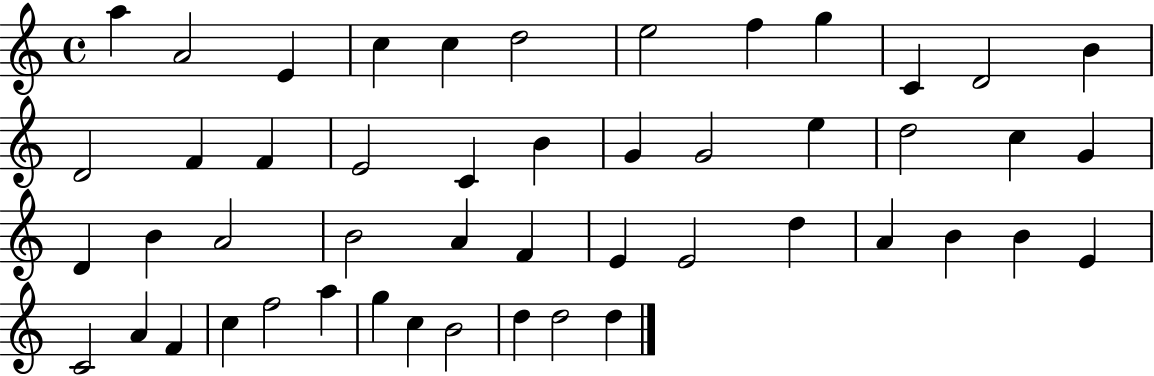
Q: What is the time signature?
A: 4/4